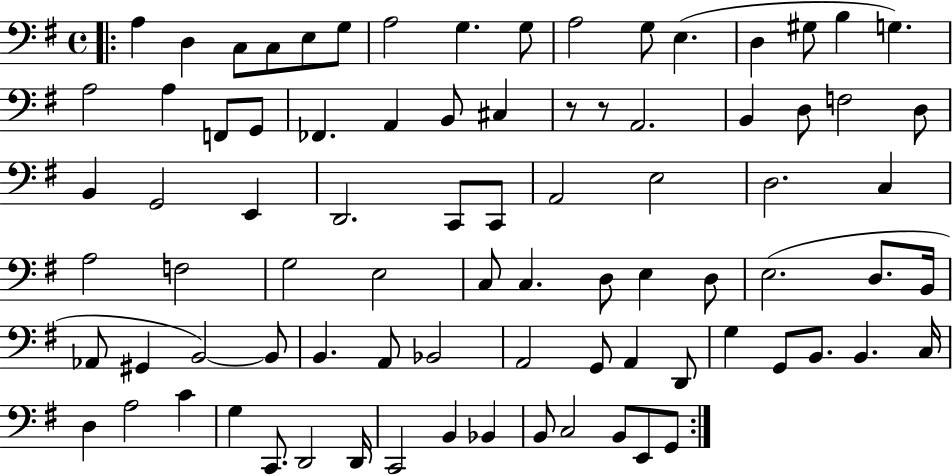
{
  \clef bass
  \time 4/4
  \defaultTimeSignature
  \key g \major
  \repeat volta 2 { \bar ".|:" a4 d4 c8 c8 e8 g8 | a2 g4. g8 | a2 g8 e4.( | d4 gis8 b4 g4.) | \break a2 a4 f,8 g,8 | fes,4. a,4 b,8 cis4 | r8 r8 a,2. | b,4 d8 f2 d8 | \break b,4 g,2 e,4 | d,2. c,8 c,8 | a,2 e2 | d2. c4 | \break a2 f2 | g2 e2 | c8 c4. d8 e4 d8 | e2.( d8. b,16 | \break aes,8 gis,4 b,2~) b,8 | b,4. a,8 bes,2 | a,2 g,8 a,4 d,8 | g4 g,8 b,8. b,4. c16 | \break d4 a2 c'4 | g4 c,8. d,2 d,16 | c,2 b,4 bes,4 | b,8 c2 b,8 e,8 g,8 | \break }
}